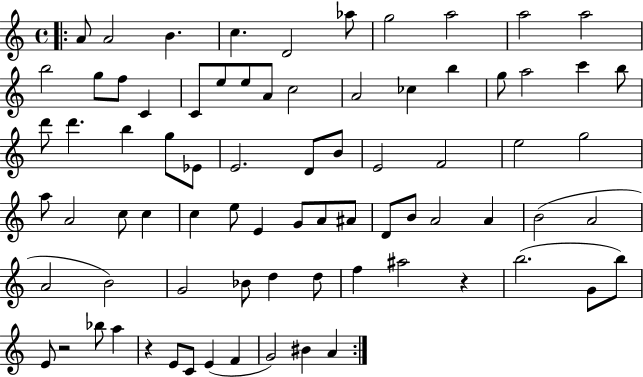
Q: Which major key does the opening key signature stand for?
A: C major